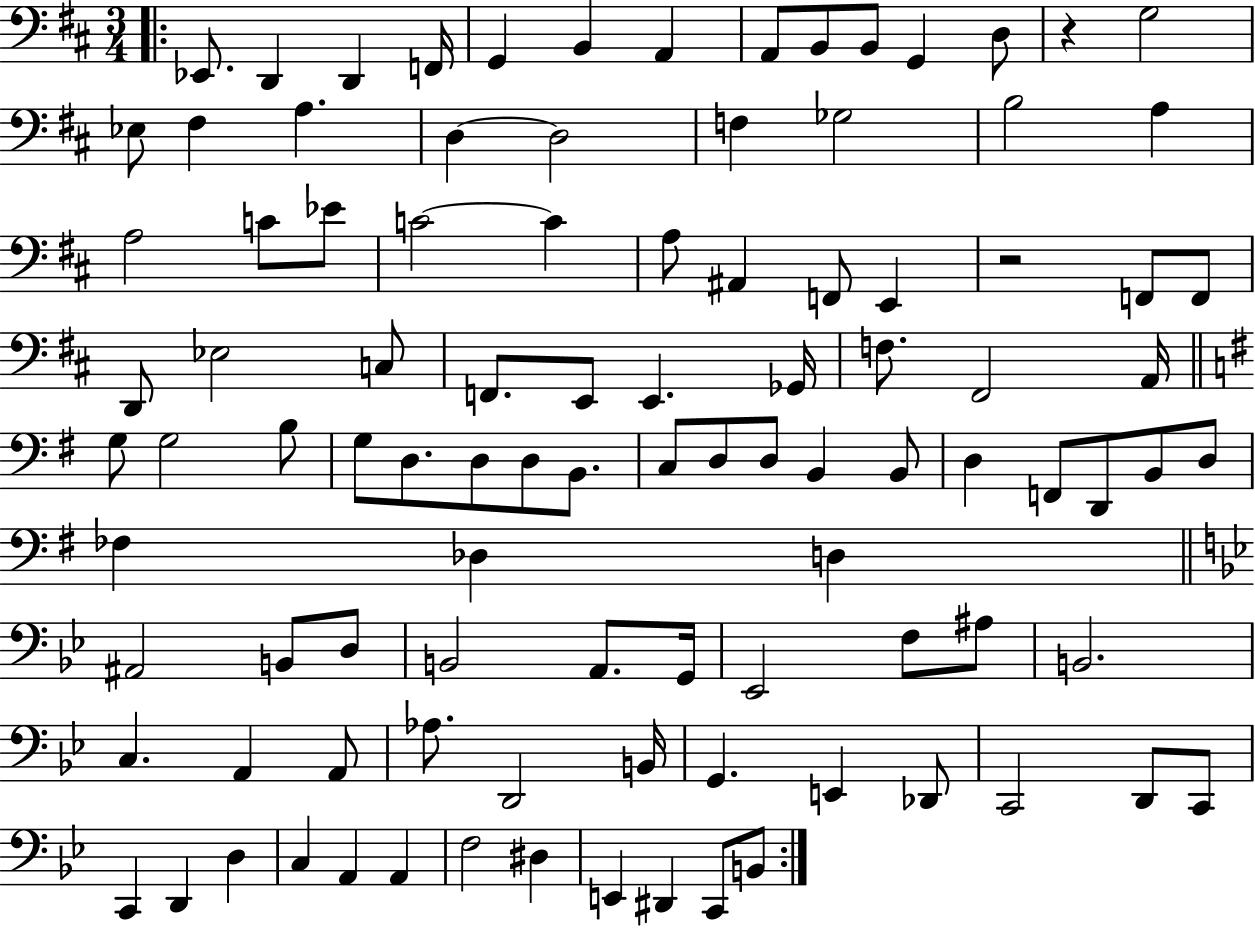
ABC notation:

X:1
T:
M:3/4
L:1/8
K:D clef=bass
|: _E,,3/2 D,,2 D,,2 =F,,/2 | G,,2 B,,2 A,,2 | A,, B,, B,, G,,2 D, | z2 G,4 |
_E, F,2 A,3 | D,2- D,4 | =F,2 _G,4 | B,4 A,2 |
A,4 =C _E | =C4- =C2 | A, ^A,,2 =F,, E,,2 | z4 =F,, =F,, |
D,, _E,4 =C, | =F,,3/2 E,, E,,3 _G,,/2 | =F,3/2 ^F,,4 A,,/2 ||
K:G clef=bass
G, G,4 B, | G, D,3/2 D, D, B,,3/2 | C, D, D, B,,2 B,, | D,2 =F,, D,, B,, D, |
_F,2 _D,2 =D,2 ||
K:Bb clef=bass
^A,,4 =B,, D, | =B,,4 A,,3/2 G,,/2 | E,,4 F, ^A, | =B,,6 |
C,3 A,,2 A,, | _A,3/2 D,,4 =B,,/2 | G,,3 =E,,2 _D,, | C,,4 D,, C,, |
C,,2 D,,2 D,2 | C,2 A,,2 A,,2 | F,4 ^D,2 | =E,,2 ^D,,2 C,, =B,, :|